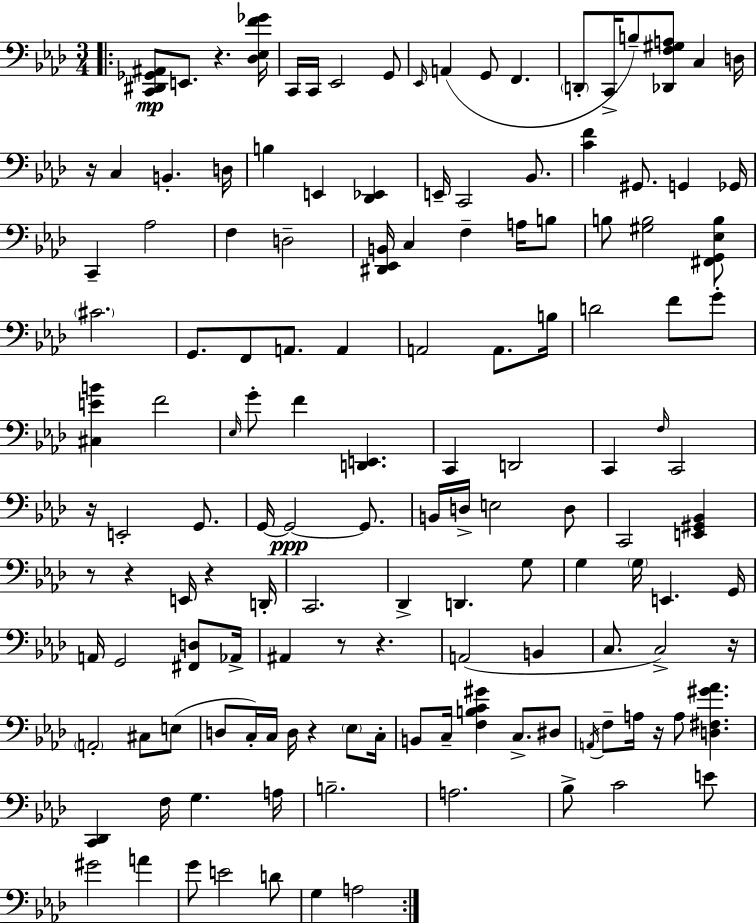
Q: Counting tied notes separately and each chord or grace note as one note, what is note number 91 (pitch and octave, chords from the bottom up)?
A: A2